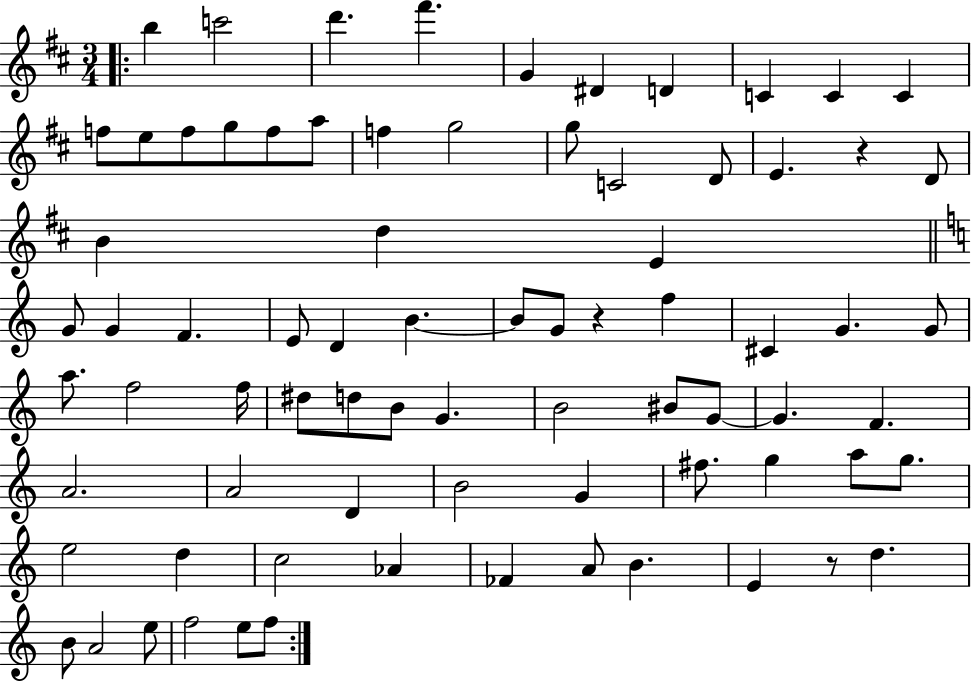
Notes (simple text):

B5/q C6/h D6/q. F#6/q. G4/q D#4/q D4/q C4/q C4/q C4/q F5/e E5/e F5/e G5/e F5/e A5/e F5/q G5/h G5/e C4/h D4/e E4/q. R/q D4/e B4/q D5/q E4/q G4/e G4/q F4/q. E4/e D4/q B4/q. B4/e G4/e R/q F5/q C#4/q G4/q. G4/e A5/e. F5/h F5/s D#5/e D5/e B4/e G4/q. B4/h B#4/e G4/e G4/q. F4/q. A4/h. A4/h D4/q B4/h G4/q F#5/e. G5/q A5/e G5/e. E5/h D5/q C5/h Ab4/q Fb4/q A4/e B4/q. E4/q R/e D5/q. B4/e A4/h E5/e F5/h E5/e F5/e